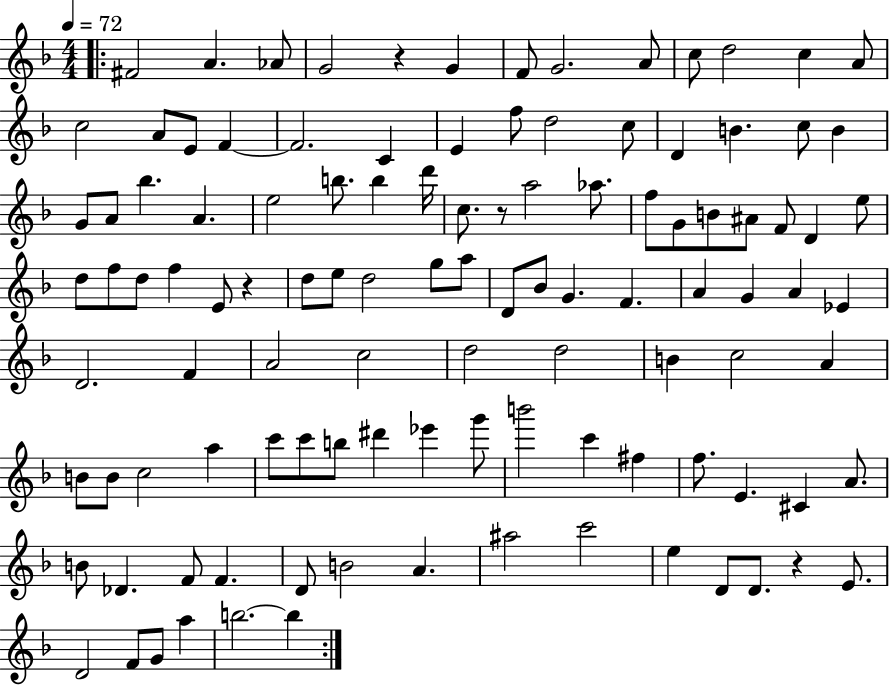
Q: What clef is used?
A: treble